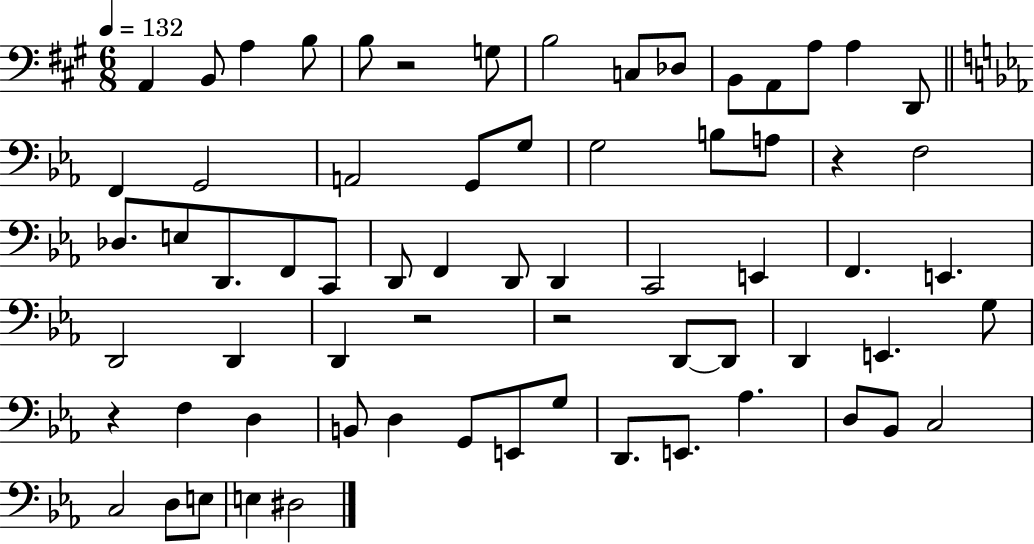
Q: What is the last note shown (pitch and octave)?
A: D#3